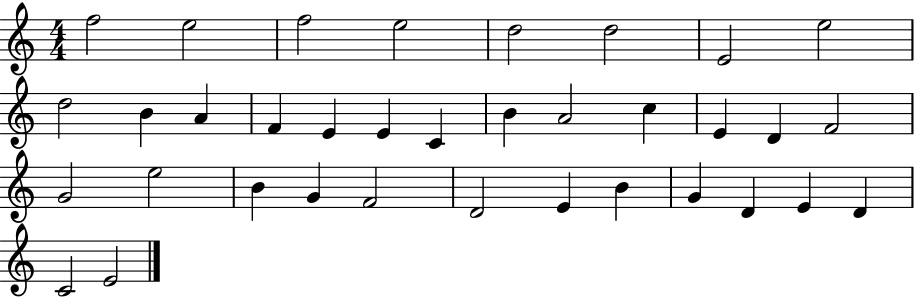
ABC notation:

X:1
T:
M:4/4
L:1/8
K:C
f4 e4 | f4 e4 | d4 d4 | E4 e4 |
d4 B2 A2 | F2 E2 E2 C2 | B2 A4 c2 | E2 D2 F4 |
G4 e4 | B2 G2 F4 | D4 E2 B2 | G2 D2 E2 D2 |
C4 E4 |]